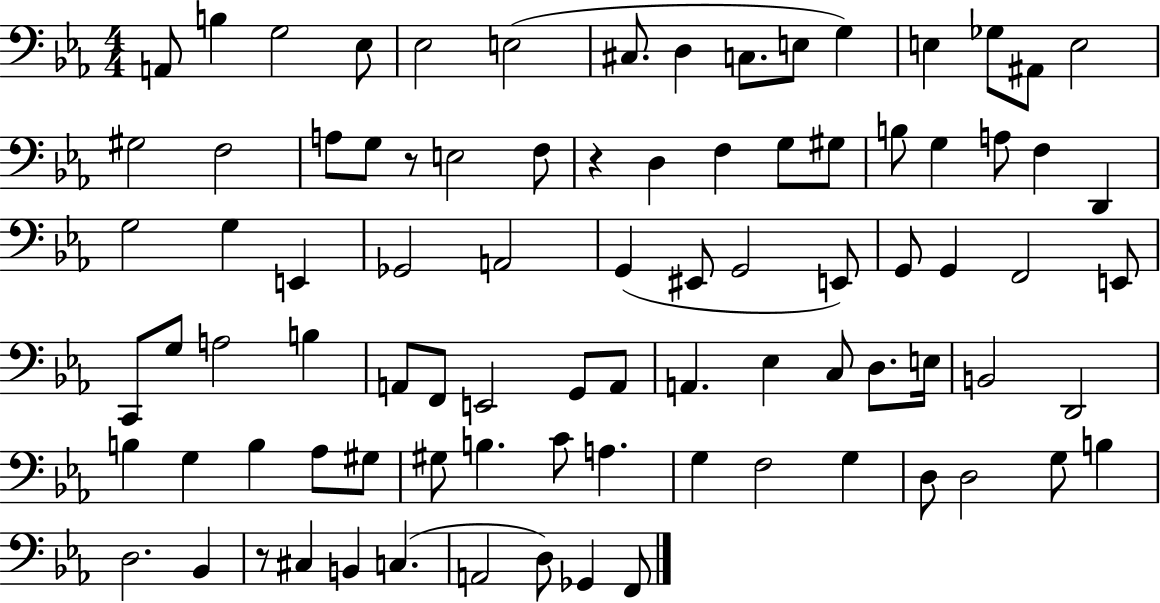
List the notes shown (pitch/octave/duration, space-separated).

A2/e B3/q G3/h Eb3/e Eb3/h E3/h C#3/e. D3/q C3/e. E3/e G3/q E3/q Gb3/e A#2/e E3/h G#3/h F3/h A3/e G3/e R/e E3/h F3/e R/q D3/q F3/q G3/e G#3/e B3/e G3/q A3/e F3/q D2/q G3/h G3/q E2/q Gb2/h A2/h G2/q E#2/e G2/h E2/e G2/e G2/q F2/h E2/e C2/e G3/e A3/h B3/q A2/e F2/e E2/h G2/e A2/e A2/q. Eb3/q C3/e D3/e. E3/s B2/h D2/h B3/q G3/q B3/q Ab3/e G#3/e G#3/e B3/q. C4/e A3/q. G3/q F3/h G3/q D3/e D3/h G3/e B3/q D3/h. Bb2/q R/e C#3/q B2/q C3/q. A2/h D3/e Gb2/q F2/e